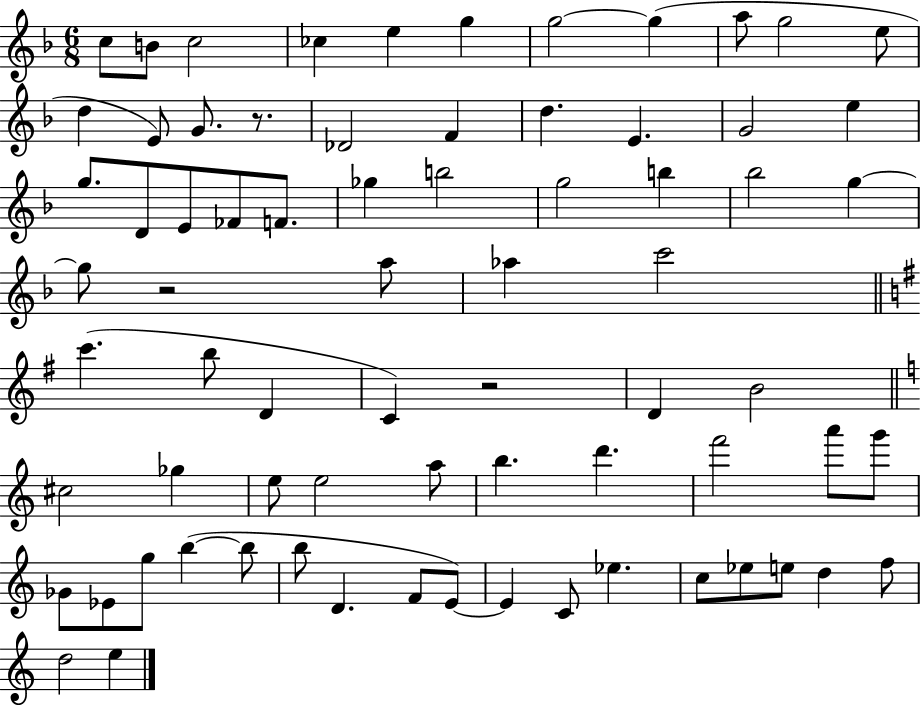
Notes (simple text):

C5/e B4/e C5/h Cb5/q E5/q G5/q G5/h G5/q A5/e G5/h E5/e D5/q E4/e G4/e. R/e. Db4/h F4/q D5/q. E4/q. G4/h E5/q G5/e. D4/e E4/e Fb4/e F4/e. Gb5/q B5/h G5/h B5/q Bb5/h G5/q G5/e R/h A5/e Ab5/q C6/h C6/q. B5/e D4/q C4/q R/h D4/q B4/h C#5/h Gb5/q E5/e E5/h A5/e B5/q. D6/q. F6/h A6/e G6/e Gb4/e Eb4/e G5/e B5/q B5/e B5/e D4/q. F4/e E4/e E4/q C4/e Eb5/q. C5/e Eb5/e E5/e D5/q F5/e D5/h E5/q